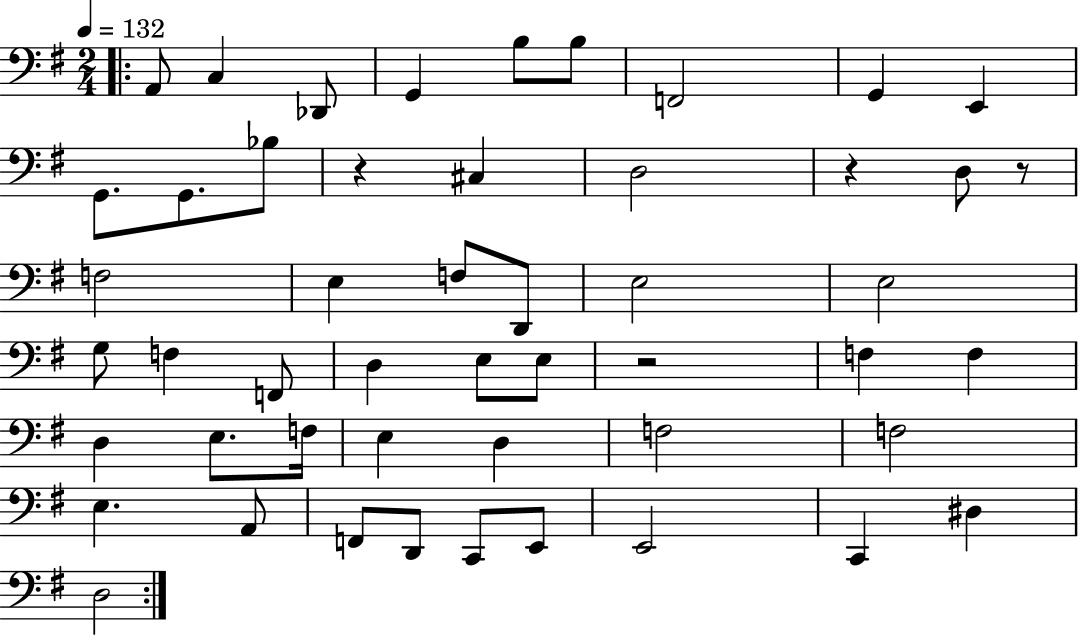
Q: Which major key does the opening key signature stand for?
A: G major